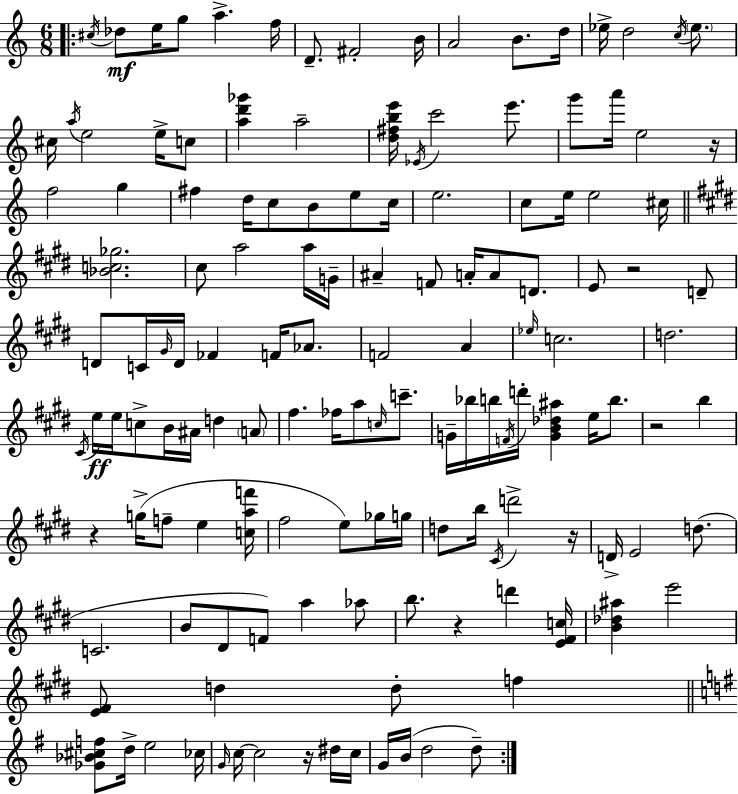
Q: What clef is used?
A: treble